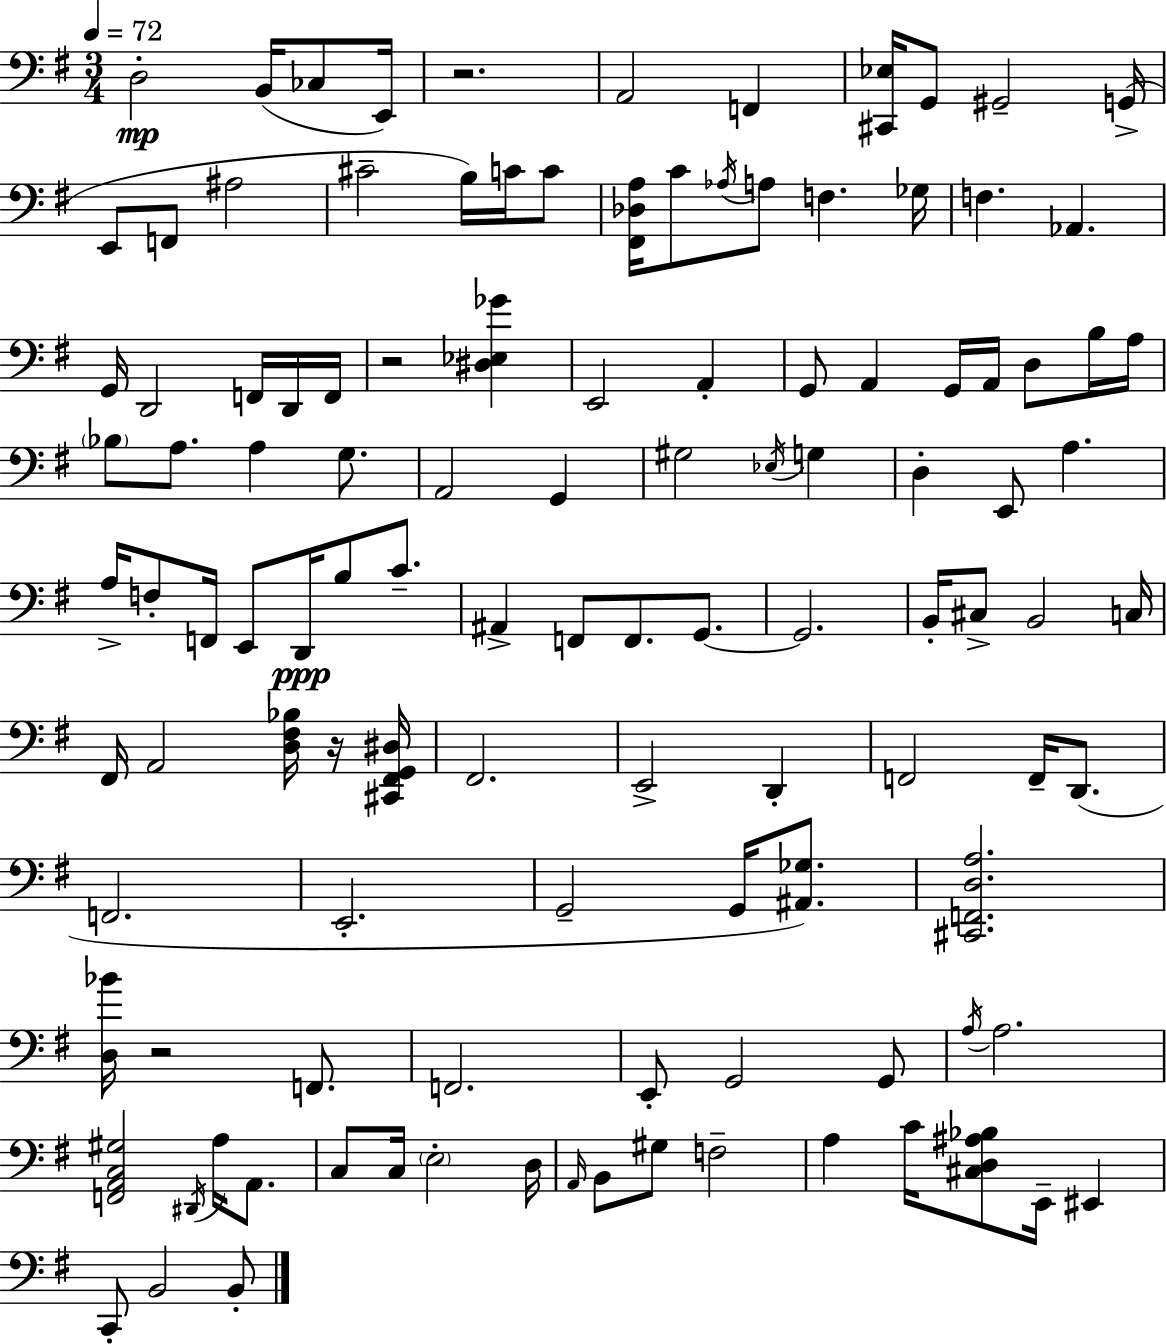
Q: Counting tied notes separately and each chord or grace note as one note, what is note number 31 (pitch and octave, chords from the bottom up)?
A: [D#3,Eb3,Gb4]